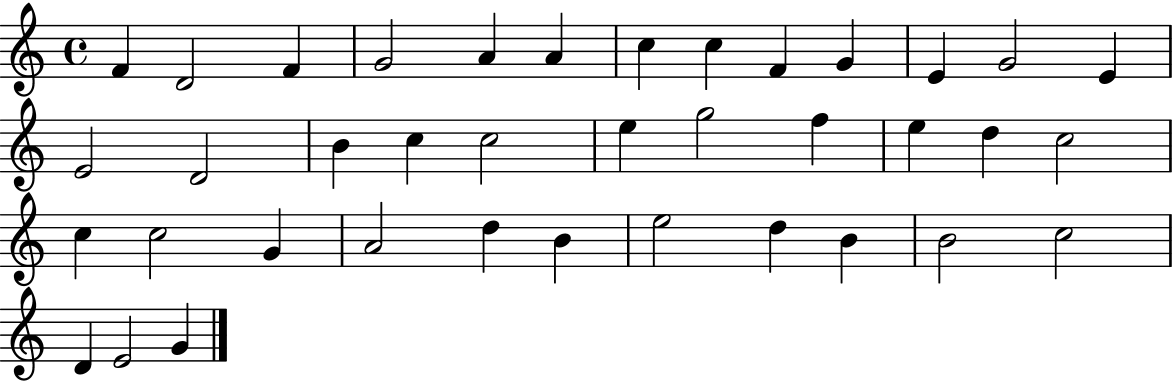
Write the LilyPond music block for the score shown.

{
  \clef treble
  \time 4/4
  \defaultTimeSignature
  \key c \major
  f'4 d'2 f'4 | g'2 a'4 a'4 | c''4 c''4 f'4 g'4 | e'4 g'2 e'4 | \break e'2 d'2 | b'4 c''4 c''2 | e''4 g''2 f''4 | e''4 d''4 c''2 | \break c''4 c''2 g'4 | a'2 d''4 b'4 | e''2 d''4 b'4 | b'2 c''2 | \break d'4 e'2 g'4 | \bar "|."
}